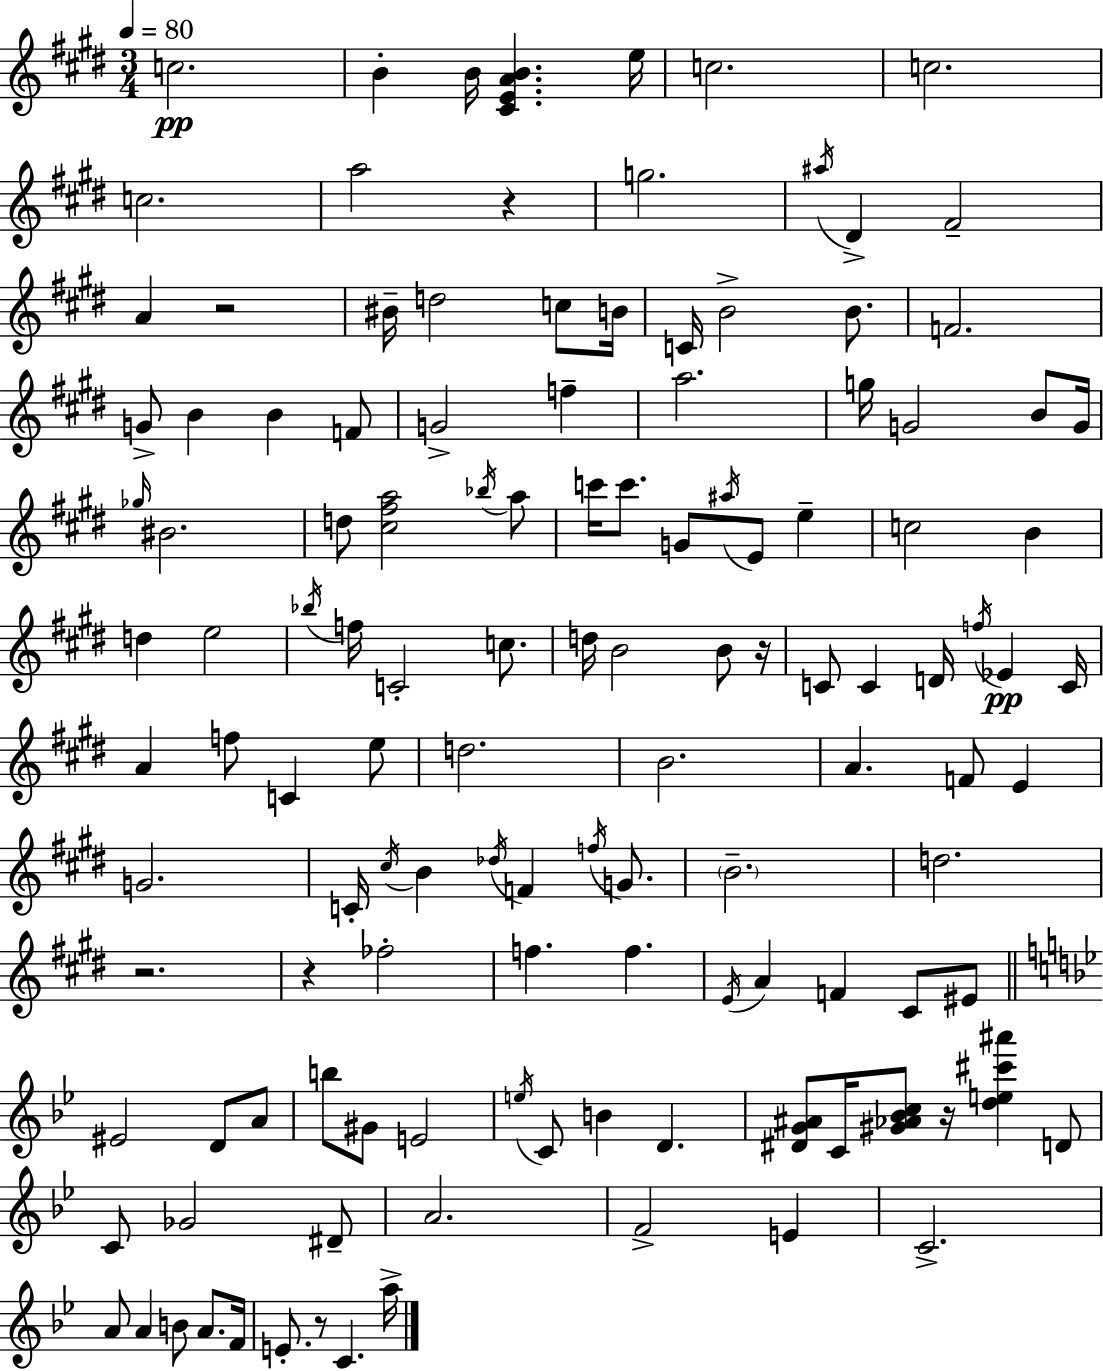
X:1
T:
M:3/4
L:1/8
Q:1/4=80
K:E
!pp!=c6 | .B2 B/2 [CEAB]3 e/2 | =c6 | =c6 |
=c6 | a4 z2 | =g6 | {/^a/2} !accent!D2 !tenuto!F4 |
A2 z4 | !tenuto!^B/2 =d4 =c =B/2 | =C/2 !accent!B4 B3/2 | =F6 |
!accent!=G B2 B2 =F | !accent!=G4 !tenuto!=f2 | a6 | =g/2 =G4 B =G/2 |
{_g/2} ^B6 | =d [cfa]4 {/_b/2} a | =c'/2 =c'3/2 =G {/^a/2} E !tenuto!e2 | =c4 B2 |
=d2 e4 | {/_b/2} =f/2 .=C4 =c3/2 | =d/2 B4 B z/2 | =C =C2 =D/2 {/=f/2} !pp!_E2 =C/2 |
A2 =f =C2 e | =d6 | B6 | A3 =F E2 |
=G6 | .=C/2 {/^c/2} B2 {/_d/2} =F2 {/=f/2} =G3/2 | !tenuto!B6 | =d6 |
z6 | z2 ._f4 | =f3 =f3 | {/E/2} A2 =F2 C ^E ||
K:Bb
^E4 D A | =b ^G =E4 | {/=e/2} C =B2 D3 | [^DG^A] C/2 [^G_ABc] z/2 [=d=e^c'^a']2 =D |
C _G4 !tenuto!^D | A6 | !accent!F4 =E2 | !accent!C6 |
A A2 =B A3/2 F/2 | .=E3/2 z C3 !accent!a/2 |]